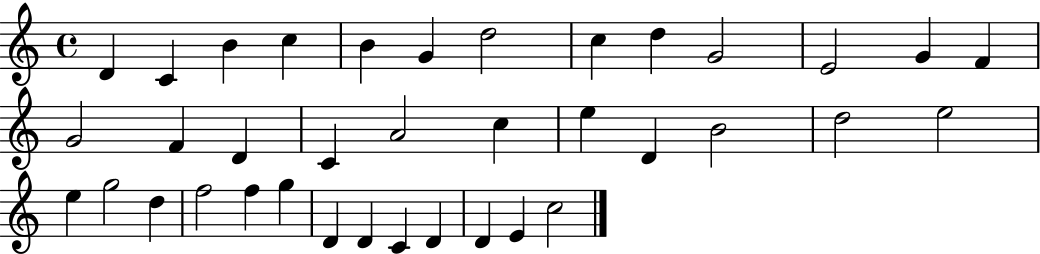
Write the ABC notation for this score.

X:1
T:
M:C
L:1/8
K:C
D2 C2 B2 c2 | B2 G2 d4 | c2 d2 G4 | E4 G2 F2 |
G4 F2 D2 | C2 A4 c2 | e2 D2 B4 | d4 e4 |
e2 g4 d2 | f4 f2 g2 | D2 D2 C2 D2 | D2 E2 c4 |]